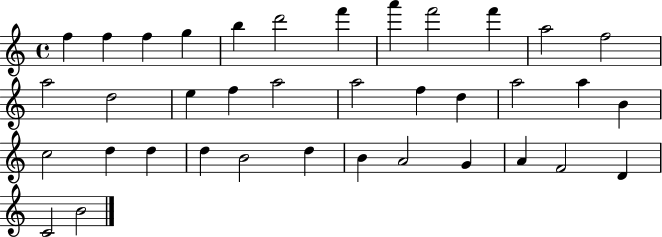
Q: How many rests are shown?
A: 0